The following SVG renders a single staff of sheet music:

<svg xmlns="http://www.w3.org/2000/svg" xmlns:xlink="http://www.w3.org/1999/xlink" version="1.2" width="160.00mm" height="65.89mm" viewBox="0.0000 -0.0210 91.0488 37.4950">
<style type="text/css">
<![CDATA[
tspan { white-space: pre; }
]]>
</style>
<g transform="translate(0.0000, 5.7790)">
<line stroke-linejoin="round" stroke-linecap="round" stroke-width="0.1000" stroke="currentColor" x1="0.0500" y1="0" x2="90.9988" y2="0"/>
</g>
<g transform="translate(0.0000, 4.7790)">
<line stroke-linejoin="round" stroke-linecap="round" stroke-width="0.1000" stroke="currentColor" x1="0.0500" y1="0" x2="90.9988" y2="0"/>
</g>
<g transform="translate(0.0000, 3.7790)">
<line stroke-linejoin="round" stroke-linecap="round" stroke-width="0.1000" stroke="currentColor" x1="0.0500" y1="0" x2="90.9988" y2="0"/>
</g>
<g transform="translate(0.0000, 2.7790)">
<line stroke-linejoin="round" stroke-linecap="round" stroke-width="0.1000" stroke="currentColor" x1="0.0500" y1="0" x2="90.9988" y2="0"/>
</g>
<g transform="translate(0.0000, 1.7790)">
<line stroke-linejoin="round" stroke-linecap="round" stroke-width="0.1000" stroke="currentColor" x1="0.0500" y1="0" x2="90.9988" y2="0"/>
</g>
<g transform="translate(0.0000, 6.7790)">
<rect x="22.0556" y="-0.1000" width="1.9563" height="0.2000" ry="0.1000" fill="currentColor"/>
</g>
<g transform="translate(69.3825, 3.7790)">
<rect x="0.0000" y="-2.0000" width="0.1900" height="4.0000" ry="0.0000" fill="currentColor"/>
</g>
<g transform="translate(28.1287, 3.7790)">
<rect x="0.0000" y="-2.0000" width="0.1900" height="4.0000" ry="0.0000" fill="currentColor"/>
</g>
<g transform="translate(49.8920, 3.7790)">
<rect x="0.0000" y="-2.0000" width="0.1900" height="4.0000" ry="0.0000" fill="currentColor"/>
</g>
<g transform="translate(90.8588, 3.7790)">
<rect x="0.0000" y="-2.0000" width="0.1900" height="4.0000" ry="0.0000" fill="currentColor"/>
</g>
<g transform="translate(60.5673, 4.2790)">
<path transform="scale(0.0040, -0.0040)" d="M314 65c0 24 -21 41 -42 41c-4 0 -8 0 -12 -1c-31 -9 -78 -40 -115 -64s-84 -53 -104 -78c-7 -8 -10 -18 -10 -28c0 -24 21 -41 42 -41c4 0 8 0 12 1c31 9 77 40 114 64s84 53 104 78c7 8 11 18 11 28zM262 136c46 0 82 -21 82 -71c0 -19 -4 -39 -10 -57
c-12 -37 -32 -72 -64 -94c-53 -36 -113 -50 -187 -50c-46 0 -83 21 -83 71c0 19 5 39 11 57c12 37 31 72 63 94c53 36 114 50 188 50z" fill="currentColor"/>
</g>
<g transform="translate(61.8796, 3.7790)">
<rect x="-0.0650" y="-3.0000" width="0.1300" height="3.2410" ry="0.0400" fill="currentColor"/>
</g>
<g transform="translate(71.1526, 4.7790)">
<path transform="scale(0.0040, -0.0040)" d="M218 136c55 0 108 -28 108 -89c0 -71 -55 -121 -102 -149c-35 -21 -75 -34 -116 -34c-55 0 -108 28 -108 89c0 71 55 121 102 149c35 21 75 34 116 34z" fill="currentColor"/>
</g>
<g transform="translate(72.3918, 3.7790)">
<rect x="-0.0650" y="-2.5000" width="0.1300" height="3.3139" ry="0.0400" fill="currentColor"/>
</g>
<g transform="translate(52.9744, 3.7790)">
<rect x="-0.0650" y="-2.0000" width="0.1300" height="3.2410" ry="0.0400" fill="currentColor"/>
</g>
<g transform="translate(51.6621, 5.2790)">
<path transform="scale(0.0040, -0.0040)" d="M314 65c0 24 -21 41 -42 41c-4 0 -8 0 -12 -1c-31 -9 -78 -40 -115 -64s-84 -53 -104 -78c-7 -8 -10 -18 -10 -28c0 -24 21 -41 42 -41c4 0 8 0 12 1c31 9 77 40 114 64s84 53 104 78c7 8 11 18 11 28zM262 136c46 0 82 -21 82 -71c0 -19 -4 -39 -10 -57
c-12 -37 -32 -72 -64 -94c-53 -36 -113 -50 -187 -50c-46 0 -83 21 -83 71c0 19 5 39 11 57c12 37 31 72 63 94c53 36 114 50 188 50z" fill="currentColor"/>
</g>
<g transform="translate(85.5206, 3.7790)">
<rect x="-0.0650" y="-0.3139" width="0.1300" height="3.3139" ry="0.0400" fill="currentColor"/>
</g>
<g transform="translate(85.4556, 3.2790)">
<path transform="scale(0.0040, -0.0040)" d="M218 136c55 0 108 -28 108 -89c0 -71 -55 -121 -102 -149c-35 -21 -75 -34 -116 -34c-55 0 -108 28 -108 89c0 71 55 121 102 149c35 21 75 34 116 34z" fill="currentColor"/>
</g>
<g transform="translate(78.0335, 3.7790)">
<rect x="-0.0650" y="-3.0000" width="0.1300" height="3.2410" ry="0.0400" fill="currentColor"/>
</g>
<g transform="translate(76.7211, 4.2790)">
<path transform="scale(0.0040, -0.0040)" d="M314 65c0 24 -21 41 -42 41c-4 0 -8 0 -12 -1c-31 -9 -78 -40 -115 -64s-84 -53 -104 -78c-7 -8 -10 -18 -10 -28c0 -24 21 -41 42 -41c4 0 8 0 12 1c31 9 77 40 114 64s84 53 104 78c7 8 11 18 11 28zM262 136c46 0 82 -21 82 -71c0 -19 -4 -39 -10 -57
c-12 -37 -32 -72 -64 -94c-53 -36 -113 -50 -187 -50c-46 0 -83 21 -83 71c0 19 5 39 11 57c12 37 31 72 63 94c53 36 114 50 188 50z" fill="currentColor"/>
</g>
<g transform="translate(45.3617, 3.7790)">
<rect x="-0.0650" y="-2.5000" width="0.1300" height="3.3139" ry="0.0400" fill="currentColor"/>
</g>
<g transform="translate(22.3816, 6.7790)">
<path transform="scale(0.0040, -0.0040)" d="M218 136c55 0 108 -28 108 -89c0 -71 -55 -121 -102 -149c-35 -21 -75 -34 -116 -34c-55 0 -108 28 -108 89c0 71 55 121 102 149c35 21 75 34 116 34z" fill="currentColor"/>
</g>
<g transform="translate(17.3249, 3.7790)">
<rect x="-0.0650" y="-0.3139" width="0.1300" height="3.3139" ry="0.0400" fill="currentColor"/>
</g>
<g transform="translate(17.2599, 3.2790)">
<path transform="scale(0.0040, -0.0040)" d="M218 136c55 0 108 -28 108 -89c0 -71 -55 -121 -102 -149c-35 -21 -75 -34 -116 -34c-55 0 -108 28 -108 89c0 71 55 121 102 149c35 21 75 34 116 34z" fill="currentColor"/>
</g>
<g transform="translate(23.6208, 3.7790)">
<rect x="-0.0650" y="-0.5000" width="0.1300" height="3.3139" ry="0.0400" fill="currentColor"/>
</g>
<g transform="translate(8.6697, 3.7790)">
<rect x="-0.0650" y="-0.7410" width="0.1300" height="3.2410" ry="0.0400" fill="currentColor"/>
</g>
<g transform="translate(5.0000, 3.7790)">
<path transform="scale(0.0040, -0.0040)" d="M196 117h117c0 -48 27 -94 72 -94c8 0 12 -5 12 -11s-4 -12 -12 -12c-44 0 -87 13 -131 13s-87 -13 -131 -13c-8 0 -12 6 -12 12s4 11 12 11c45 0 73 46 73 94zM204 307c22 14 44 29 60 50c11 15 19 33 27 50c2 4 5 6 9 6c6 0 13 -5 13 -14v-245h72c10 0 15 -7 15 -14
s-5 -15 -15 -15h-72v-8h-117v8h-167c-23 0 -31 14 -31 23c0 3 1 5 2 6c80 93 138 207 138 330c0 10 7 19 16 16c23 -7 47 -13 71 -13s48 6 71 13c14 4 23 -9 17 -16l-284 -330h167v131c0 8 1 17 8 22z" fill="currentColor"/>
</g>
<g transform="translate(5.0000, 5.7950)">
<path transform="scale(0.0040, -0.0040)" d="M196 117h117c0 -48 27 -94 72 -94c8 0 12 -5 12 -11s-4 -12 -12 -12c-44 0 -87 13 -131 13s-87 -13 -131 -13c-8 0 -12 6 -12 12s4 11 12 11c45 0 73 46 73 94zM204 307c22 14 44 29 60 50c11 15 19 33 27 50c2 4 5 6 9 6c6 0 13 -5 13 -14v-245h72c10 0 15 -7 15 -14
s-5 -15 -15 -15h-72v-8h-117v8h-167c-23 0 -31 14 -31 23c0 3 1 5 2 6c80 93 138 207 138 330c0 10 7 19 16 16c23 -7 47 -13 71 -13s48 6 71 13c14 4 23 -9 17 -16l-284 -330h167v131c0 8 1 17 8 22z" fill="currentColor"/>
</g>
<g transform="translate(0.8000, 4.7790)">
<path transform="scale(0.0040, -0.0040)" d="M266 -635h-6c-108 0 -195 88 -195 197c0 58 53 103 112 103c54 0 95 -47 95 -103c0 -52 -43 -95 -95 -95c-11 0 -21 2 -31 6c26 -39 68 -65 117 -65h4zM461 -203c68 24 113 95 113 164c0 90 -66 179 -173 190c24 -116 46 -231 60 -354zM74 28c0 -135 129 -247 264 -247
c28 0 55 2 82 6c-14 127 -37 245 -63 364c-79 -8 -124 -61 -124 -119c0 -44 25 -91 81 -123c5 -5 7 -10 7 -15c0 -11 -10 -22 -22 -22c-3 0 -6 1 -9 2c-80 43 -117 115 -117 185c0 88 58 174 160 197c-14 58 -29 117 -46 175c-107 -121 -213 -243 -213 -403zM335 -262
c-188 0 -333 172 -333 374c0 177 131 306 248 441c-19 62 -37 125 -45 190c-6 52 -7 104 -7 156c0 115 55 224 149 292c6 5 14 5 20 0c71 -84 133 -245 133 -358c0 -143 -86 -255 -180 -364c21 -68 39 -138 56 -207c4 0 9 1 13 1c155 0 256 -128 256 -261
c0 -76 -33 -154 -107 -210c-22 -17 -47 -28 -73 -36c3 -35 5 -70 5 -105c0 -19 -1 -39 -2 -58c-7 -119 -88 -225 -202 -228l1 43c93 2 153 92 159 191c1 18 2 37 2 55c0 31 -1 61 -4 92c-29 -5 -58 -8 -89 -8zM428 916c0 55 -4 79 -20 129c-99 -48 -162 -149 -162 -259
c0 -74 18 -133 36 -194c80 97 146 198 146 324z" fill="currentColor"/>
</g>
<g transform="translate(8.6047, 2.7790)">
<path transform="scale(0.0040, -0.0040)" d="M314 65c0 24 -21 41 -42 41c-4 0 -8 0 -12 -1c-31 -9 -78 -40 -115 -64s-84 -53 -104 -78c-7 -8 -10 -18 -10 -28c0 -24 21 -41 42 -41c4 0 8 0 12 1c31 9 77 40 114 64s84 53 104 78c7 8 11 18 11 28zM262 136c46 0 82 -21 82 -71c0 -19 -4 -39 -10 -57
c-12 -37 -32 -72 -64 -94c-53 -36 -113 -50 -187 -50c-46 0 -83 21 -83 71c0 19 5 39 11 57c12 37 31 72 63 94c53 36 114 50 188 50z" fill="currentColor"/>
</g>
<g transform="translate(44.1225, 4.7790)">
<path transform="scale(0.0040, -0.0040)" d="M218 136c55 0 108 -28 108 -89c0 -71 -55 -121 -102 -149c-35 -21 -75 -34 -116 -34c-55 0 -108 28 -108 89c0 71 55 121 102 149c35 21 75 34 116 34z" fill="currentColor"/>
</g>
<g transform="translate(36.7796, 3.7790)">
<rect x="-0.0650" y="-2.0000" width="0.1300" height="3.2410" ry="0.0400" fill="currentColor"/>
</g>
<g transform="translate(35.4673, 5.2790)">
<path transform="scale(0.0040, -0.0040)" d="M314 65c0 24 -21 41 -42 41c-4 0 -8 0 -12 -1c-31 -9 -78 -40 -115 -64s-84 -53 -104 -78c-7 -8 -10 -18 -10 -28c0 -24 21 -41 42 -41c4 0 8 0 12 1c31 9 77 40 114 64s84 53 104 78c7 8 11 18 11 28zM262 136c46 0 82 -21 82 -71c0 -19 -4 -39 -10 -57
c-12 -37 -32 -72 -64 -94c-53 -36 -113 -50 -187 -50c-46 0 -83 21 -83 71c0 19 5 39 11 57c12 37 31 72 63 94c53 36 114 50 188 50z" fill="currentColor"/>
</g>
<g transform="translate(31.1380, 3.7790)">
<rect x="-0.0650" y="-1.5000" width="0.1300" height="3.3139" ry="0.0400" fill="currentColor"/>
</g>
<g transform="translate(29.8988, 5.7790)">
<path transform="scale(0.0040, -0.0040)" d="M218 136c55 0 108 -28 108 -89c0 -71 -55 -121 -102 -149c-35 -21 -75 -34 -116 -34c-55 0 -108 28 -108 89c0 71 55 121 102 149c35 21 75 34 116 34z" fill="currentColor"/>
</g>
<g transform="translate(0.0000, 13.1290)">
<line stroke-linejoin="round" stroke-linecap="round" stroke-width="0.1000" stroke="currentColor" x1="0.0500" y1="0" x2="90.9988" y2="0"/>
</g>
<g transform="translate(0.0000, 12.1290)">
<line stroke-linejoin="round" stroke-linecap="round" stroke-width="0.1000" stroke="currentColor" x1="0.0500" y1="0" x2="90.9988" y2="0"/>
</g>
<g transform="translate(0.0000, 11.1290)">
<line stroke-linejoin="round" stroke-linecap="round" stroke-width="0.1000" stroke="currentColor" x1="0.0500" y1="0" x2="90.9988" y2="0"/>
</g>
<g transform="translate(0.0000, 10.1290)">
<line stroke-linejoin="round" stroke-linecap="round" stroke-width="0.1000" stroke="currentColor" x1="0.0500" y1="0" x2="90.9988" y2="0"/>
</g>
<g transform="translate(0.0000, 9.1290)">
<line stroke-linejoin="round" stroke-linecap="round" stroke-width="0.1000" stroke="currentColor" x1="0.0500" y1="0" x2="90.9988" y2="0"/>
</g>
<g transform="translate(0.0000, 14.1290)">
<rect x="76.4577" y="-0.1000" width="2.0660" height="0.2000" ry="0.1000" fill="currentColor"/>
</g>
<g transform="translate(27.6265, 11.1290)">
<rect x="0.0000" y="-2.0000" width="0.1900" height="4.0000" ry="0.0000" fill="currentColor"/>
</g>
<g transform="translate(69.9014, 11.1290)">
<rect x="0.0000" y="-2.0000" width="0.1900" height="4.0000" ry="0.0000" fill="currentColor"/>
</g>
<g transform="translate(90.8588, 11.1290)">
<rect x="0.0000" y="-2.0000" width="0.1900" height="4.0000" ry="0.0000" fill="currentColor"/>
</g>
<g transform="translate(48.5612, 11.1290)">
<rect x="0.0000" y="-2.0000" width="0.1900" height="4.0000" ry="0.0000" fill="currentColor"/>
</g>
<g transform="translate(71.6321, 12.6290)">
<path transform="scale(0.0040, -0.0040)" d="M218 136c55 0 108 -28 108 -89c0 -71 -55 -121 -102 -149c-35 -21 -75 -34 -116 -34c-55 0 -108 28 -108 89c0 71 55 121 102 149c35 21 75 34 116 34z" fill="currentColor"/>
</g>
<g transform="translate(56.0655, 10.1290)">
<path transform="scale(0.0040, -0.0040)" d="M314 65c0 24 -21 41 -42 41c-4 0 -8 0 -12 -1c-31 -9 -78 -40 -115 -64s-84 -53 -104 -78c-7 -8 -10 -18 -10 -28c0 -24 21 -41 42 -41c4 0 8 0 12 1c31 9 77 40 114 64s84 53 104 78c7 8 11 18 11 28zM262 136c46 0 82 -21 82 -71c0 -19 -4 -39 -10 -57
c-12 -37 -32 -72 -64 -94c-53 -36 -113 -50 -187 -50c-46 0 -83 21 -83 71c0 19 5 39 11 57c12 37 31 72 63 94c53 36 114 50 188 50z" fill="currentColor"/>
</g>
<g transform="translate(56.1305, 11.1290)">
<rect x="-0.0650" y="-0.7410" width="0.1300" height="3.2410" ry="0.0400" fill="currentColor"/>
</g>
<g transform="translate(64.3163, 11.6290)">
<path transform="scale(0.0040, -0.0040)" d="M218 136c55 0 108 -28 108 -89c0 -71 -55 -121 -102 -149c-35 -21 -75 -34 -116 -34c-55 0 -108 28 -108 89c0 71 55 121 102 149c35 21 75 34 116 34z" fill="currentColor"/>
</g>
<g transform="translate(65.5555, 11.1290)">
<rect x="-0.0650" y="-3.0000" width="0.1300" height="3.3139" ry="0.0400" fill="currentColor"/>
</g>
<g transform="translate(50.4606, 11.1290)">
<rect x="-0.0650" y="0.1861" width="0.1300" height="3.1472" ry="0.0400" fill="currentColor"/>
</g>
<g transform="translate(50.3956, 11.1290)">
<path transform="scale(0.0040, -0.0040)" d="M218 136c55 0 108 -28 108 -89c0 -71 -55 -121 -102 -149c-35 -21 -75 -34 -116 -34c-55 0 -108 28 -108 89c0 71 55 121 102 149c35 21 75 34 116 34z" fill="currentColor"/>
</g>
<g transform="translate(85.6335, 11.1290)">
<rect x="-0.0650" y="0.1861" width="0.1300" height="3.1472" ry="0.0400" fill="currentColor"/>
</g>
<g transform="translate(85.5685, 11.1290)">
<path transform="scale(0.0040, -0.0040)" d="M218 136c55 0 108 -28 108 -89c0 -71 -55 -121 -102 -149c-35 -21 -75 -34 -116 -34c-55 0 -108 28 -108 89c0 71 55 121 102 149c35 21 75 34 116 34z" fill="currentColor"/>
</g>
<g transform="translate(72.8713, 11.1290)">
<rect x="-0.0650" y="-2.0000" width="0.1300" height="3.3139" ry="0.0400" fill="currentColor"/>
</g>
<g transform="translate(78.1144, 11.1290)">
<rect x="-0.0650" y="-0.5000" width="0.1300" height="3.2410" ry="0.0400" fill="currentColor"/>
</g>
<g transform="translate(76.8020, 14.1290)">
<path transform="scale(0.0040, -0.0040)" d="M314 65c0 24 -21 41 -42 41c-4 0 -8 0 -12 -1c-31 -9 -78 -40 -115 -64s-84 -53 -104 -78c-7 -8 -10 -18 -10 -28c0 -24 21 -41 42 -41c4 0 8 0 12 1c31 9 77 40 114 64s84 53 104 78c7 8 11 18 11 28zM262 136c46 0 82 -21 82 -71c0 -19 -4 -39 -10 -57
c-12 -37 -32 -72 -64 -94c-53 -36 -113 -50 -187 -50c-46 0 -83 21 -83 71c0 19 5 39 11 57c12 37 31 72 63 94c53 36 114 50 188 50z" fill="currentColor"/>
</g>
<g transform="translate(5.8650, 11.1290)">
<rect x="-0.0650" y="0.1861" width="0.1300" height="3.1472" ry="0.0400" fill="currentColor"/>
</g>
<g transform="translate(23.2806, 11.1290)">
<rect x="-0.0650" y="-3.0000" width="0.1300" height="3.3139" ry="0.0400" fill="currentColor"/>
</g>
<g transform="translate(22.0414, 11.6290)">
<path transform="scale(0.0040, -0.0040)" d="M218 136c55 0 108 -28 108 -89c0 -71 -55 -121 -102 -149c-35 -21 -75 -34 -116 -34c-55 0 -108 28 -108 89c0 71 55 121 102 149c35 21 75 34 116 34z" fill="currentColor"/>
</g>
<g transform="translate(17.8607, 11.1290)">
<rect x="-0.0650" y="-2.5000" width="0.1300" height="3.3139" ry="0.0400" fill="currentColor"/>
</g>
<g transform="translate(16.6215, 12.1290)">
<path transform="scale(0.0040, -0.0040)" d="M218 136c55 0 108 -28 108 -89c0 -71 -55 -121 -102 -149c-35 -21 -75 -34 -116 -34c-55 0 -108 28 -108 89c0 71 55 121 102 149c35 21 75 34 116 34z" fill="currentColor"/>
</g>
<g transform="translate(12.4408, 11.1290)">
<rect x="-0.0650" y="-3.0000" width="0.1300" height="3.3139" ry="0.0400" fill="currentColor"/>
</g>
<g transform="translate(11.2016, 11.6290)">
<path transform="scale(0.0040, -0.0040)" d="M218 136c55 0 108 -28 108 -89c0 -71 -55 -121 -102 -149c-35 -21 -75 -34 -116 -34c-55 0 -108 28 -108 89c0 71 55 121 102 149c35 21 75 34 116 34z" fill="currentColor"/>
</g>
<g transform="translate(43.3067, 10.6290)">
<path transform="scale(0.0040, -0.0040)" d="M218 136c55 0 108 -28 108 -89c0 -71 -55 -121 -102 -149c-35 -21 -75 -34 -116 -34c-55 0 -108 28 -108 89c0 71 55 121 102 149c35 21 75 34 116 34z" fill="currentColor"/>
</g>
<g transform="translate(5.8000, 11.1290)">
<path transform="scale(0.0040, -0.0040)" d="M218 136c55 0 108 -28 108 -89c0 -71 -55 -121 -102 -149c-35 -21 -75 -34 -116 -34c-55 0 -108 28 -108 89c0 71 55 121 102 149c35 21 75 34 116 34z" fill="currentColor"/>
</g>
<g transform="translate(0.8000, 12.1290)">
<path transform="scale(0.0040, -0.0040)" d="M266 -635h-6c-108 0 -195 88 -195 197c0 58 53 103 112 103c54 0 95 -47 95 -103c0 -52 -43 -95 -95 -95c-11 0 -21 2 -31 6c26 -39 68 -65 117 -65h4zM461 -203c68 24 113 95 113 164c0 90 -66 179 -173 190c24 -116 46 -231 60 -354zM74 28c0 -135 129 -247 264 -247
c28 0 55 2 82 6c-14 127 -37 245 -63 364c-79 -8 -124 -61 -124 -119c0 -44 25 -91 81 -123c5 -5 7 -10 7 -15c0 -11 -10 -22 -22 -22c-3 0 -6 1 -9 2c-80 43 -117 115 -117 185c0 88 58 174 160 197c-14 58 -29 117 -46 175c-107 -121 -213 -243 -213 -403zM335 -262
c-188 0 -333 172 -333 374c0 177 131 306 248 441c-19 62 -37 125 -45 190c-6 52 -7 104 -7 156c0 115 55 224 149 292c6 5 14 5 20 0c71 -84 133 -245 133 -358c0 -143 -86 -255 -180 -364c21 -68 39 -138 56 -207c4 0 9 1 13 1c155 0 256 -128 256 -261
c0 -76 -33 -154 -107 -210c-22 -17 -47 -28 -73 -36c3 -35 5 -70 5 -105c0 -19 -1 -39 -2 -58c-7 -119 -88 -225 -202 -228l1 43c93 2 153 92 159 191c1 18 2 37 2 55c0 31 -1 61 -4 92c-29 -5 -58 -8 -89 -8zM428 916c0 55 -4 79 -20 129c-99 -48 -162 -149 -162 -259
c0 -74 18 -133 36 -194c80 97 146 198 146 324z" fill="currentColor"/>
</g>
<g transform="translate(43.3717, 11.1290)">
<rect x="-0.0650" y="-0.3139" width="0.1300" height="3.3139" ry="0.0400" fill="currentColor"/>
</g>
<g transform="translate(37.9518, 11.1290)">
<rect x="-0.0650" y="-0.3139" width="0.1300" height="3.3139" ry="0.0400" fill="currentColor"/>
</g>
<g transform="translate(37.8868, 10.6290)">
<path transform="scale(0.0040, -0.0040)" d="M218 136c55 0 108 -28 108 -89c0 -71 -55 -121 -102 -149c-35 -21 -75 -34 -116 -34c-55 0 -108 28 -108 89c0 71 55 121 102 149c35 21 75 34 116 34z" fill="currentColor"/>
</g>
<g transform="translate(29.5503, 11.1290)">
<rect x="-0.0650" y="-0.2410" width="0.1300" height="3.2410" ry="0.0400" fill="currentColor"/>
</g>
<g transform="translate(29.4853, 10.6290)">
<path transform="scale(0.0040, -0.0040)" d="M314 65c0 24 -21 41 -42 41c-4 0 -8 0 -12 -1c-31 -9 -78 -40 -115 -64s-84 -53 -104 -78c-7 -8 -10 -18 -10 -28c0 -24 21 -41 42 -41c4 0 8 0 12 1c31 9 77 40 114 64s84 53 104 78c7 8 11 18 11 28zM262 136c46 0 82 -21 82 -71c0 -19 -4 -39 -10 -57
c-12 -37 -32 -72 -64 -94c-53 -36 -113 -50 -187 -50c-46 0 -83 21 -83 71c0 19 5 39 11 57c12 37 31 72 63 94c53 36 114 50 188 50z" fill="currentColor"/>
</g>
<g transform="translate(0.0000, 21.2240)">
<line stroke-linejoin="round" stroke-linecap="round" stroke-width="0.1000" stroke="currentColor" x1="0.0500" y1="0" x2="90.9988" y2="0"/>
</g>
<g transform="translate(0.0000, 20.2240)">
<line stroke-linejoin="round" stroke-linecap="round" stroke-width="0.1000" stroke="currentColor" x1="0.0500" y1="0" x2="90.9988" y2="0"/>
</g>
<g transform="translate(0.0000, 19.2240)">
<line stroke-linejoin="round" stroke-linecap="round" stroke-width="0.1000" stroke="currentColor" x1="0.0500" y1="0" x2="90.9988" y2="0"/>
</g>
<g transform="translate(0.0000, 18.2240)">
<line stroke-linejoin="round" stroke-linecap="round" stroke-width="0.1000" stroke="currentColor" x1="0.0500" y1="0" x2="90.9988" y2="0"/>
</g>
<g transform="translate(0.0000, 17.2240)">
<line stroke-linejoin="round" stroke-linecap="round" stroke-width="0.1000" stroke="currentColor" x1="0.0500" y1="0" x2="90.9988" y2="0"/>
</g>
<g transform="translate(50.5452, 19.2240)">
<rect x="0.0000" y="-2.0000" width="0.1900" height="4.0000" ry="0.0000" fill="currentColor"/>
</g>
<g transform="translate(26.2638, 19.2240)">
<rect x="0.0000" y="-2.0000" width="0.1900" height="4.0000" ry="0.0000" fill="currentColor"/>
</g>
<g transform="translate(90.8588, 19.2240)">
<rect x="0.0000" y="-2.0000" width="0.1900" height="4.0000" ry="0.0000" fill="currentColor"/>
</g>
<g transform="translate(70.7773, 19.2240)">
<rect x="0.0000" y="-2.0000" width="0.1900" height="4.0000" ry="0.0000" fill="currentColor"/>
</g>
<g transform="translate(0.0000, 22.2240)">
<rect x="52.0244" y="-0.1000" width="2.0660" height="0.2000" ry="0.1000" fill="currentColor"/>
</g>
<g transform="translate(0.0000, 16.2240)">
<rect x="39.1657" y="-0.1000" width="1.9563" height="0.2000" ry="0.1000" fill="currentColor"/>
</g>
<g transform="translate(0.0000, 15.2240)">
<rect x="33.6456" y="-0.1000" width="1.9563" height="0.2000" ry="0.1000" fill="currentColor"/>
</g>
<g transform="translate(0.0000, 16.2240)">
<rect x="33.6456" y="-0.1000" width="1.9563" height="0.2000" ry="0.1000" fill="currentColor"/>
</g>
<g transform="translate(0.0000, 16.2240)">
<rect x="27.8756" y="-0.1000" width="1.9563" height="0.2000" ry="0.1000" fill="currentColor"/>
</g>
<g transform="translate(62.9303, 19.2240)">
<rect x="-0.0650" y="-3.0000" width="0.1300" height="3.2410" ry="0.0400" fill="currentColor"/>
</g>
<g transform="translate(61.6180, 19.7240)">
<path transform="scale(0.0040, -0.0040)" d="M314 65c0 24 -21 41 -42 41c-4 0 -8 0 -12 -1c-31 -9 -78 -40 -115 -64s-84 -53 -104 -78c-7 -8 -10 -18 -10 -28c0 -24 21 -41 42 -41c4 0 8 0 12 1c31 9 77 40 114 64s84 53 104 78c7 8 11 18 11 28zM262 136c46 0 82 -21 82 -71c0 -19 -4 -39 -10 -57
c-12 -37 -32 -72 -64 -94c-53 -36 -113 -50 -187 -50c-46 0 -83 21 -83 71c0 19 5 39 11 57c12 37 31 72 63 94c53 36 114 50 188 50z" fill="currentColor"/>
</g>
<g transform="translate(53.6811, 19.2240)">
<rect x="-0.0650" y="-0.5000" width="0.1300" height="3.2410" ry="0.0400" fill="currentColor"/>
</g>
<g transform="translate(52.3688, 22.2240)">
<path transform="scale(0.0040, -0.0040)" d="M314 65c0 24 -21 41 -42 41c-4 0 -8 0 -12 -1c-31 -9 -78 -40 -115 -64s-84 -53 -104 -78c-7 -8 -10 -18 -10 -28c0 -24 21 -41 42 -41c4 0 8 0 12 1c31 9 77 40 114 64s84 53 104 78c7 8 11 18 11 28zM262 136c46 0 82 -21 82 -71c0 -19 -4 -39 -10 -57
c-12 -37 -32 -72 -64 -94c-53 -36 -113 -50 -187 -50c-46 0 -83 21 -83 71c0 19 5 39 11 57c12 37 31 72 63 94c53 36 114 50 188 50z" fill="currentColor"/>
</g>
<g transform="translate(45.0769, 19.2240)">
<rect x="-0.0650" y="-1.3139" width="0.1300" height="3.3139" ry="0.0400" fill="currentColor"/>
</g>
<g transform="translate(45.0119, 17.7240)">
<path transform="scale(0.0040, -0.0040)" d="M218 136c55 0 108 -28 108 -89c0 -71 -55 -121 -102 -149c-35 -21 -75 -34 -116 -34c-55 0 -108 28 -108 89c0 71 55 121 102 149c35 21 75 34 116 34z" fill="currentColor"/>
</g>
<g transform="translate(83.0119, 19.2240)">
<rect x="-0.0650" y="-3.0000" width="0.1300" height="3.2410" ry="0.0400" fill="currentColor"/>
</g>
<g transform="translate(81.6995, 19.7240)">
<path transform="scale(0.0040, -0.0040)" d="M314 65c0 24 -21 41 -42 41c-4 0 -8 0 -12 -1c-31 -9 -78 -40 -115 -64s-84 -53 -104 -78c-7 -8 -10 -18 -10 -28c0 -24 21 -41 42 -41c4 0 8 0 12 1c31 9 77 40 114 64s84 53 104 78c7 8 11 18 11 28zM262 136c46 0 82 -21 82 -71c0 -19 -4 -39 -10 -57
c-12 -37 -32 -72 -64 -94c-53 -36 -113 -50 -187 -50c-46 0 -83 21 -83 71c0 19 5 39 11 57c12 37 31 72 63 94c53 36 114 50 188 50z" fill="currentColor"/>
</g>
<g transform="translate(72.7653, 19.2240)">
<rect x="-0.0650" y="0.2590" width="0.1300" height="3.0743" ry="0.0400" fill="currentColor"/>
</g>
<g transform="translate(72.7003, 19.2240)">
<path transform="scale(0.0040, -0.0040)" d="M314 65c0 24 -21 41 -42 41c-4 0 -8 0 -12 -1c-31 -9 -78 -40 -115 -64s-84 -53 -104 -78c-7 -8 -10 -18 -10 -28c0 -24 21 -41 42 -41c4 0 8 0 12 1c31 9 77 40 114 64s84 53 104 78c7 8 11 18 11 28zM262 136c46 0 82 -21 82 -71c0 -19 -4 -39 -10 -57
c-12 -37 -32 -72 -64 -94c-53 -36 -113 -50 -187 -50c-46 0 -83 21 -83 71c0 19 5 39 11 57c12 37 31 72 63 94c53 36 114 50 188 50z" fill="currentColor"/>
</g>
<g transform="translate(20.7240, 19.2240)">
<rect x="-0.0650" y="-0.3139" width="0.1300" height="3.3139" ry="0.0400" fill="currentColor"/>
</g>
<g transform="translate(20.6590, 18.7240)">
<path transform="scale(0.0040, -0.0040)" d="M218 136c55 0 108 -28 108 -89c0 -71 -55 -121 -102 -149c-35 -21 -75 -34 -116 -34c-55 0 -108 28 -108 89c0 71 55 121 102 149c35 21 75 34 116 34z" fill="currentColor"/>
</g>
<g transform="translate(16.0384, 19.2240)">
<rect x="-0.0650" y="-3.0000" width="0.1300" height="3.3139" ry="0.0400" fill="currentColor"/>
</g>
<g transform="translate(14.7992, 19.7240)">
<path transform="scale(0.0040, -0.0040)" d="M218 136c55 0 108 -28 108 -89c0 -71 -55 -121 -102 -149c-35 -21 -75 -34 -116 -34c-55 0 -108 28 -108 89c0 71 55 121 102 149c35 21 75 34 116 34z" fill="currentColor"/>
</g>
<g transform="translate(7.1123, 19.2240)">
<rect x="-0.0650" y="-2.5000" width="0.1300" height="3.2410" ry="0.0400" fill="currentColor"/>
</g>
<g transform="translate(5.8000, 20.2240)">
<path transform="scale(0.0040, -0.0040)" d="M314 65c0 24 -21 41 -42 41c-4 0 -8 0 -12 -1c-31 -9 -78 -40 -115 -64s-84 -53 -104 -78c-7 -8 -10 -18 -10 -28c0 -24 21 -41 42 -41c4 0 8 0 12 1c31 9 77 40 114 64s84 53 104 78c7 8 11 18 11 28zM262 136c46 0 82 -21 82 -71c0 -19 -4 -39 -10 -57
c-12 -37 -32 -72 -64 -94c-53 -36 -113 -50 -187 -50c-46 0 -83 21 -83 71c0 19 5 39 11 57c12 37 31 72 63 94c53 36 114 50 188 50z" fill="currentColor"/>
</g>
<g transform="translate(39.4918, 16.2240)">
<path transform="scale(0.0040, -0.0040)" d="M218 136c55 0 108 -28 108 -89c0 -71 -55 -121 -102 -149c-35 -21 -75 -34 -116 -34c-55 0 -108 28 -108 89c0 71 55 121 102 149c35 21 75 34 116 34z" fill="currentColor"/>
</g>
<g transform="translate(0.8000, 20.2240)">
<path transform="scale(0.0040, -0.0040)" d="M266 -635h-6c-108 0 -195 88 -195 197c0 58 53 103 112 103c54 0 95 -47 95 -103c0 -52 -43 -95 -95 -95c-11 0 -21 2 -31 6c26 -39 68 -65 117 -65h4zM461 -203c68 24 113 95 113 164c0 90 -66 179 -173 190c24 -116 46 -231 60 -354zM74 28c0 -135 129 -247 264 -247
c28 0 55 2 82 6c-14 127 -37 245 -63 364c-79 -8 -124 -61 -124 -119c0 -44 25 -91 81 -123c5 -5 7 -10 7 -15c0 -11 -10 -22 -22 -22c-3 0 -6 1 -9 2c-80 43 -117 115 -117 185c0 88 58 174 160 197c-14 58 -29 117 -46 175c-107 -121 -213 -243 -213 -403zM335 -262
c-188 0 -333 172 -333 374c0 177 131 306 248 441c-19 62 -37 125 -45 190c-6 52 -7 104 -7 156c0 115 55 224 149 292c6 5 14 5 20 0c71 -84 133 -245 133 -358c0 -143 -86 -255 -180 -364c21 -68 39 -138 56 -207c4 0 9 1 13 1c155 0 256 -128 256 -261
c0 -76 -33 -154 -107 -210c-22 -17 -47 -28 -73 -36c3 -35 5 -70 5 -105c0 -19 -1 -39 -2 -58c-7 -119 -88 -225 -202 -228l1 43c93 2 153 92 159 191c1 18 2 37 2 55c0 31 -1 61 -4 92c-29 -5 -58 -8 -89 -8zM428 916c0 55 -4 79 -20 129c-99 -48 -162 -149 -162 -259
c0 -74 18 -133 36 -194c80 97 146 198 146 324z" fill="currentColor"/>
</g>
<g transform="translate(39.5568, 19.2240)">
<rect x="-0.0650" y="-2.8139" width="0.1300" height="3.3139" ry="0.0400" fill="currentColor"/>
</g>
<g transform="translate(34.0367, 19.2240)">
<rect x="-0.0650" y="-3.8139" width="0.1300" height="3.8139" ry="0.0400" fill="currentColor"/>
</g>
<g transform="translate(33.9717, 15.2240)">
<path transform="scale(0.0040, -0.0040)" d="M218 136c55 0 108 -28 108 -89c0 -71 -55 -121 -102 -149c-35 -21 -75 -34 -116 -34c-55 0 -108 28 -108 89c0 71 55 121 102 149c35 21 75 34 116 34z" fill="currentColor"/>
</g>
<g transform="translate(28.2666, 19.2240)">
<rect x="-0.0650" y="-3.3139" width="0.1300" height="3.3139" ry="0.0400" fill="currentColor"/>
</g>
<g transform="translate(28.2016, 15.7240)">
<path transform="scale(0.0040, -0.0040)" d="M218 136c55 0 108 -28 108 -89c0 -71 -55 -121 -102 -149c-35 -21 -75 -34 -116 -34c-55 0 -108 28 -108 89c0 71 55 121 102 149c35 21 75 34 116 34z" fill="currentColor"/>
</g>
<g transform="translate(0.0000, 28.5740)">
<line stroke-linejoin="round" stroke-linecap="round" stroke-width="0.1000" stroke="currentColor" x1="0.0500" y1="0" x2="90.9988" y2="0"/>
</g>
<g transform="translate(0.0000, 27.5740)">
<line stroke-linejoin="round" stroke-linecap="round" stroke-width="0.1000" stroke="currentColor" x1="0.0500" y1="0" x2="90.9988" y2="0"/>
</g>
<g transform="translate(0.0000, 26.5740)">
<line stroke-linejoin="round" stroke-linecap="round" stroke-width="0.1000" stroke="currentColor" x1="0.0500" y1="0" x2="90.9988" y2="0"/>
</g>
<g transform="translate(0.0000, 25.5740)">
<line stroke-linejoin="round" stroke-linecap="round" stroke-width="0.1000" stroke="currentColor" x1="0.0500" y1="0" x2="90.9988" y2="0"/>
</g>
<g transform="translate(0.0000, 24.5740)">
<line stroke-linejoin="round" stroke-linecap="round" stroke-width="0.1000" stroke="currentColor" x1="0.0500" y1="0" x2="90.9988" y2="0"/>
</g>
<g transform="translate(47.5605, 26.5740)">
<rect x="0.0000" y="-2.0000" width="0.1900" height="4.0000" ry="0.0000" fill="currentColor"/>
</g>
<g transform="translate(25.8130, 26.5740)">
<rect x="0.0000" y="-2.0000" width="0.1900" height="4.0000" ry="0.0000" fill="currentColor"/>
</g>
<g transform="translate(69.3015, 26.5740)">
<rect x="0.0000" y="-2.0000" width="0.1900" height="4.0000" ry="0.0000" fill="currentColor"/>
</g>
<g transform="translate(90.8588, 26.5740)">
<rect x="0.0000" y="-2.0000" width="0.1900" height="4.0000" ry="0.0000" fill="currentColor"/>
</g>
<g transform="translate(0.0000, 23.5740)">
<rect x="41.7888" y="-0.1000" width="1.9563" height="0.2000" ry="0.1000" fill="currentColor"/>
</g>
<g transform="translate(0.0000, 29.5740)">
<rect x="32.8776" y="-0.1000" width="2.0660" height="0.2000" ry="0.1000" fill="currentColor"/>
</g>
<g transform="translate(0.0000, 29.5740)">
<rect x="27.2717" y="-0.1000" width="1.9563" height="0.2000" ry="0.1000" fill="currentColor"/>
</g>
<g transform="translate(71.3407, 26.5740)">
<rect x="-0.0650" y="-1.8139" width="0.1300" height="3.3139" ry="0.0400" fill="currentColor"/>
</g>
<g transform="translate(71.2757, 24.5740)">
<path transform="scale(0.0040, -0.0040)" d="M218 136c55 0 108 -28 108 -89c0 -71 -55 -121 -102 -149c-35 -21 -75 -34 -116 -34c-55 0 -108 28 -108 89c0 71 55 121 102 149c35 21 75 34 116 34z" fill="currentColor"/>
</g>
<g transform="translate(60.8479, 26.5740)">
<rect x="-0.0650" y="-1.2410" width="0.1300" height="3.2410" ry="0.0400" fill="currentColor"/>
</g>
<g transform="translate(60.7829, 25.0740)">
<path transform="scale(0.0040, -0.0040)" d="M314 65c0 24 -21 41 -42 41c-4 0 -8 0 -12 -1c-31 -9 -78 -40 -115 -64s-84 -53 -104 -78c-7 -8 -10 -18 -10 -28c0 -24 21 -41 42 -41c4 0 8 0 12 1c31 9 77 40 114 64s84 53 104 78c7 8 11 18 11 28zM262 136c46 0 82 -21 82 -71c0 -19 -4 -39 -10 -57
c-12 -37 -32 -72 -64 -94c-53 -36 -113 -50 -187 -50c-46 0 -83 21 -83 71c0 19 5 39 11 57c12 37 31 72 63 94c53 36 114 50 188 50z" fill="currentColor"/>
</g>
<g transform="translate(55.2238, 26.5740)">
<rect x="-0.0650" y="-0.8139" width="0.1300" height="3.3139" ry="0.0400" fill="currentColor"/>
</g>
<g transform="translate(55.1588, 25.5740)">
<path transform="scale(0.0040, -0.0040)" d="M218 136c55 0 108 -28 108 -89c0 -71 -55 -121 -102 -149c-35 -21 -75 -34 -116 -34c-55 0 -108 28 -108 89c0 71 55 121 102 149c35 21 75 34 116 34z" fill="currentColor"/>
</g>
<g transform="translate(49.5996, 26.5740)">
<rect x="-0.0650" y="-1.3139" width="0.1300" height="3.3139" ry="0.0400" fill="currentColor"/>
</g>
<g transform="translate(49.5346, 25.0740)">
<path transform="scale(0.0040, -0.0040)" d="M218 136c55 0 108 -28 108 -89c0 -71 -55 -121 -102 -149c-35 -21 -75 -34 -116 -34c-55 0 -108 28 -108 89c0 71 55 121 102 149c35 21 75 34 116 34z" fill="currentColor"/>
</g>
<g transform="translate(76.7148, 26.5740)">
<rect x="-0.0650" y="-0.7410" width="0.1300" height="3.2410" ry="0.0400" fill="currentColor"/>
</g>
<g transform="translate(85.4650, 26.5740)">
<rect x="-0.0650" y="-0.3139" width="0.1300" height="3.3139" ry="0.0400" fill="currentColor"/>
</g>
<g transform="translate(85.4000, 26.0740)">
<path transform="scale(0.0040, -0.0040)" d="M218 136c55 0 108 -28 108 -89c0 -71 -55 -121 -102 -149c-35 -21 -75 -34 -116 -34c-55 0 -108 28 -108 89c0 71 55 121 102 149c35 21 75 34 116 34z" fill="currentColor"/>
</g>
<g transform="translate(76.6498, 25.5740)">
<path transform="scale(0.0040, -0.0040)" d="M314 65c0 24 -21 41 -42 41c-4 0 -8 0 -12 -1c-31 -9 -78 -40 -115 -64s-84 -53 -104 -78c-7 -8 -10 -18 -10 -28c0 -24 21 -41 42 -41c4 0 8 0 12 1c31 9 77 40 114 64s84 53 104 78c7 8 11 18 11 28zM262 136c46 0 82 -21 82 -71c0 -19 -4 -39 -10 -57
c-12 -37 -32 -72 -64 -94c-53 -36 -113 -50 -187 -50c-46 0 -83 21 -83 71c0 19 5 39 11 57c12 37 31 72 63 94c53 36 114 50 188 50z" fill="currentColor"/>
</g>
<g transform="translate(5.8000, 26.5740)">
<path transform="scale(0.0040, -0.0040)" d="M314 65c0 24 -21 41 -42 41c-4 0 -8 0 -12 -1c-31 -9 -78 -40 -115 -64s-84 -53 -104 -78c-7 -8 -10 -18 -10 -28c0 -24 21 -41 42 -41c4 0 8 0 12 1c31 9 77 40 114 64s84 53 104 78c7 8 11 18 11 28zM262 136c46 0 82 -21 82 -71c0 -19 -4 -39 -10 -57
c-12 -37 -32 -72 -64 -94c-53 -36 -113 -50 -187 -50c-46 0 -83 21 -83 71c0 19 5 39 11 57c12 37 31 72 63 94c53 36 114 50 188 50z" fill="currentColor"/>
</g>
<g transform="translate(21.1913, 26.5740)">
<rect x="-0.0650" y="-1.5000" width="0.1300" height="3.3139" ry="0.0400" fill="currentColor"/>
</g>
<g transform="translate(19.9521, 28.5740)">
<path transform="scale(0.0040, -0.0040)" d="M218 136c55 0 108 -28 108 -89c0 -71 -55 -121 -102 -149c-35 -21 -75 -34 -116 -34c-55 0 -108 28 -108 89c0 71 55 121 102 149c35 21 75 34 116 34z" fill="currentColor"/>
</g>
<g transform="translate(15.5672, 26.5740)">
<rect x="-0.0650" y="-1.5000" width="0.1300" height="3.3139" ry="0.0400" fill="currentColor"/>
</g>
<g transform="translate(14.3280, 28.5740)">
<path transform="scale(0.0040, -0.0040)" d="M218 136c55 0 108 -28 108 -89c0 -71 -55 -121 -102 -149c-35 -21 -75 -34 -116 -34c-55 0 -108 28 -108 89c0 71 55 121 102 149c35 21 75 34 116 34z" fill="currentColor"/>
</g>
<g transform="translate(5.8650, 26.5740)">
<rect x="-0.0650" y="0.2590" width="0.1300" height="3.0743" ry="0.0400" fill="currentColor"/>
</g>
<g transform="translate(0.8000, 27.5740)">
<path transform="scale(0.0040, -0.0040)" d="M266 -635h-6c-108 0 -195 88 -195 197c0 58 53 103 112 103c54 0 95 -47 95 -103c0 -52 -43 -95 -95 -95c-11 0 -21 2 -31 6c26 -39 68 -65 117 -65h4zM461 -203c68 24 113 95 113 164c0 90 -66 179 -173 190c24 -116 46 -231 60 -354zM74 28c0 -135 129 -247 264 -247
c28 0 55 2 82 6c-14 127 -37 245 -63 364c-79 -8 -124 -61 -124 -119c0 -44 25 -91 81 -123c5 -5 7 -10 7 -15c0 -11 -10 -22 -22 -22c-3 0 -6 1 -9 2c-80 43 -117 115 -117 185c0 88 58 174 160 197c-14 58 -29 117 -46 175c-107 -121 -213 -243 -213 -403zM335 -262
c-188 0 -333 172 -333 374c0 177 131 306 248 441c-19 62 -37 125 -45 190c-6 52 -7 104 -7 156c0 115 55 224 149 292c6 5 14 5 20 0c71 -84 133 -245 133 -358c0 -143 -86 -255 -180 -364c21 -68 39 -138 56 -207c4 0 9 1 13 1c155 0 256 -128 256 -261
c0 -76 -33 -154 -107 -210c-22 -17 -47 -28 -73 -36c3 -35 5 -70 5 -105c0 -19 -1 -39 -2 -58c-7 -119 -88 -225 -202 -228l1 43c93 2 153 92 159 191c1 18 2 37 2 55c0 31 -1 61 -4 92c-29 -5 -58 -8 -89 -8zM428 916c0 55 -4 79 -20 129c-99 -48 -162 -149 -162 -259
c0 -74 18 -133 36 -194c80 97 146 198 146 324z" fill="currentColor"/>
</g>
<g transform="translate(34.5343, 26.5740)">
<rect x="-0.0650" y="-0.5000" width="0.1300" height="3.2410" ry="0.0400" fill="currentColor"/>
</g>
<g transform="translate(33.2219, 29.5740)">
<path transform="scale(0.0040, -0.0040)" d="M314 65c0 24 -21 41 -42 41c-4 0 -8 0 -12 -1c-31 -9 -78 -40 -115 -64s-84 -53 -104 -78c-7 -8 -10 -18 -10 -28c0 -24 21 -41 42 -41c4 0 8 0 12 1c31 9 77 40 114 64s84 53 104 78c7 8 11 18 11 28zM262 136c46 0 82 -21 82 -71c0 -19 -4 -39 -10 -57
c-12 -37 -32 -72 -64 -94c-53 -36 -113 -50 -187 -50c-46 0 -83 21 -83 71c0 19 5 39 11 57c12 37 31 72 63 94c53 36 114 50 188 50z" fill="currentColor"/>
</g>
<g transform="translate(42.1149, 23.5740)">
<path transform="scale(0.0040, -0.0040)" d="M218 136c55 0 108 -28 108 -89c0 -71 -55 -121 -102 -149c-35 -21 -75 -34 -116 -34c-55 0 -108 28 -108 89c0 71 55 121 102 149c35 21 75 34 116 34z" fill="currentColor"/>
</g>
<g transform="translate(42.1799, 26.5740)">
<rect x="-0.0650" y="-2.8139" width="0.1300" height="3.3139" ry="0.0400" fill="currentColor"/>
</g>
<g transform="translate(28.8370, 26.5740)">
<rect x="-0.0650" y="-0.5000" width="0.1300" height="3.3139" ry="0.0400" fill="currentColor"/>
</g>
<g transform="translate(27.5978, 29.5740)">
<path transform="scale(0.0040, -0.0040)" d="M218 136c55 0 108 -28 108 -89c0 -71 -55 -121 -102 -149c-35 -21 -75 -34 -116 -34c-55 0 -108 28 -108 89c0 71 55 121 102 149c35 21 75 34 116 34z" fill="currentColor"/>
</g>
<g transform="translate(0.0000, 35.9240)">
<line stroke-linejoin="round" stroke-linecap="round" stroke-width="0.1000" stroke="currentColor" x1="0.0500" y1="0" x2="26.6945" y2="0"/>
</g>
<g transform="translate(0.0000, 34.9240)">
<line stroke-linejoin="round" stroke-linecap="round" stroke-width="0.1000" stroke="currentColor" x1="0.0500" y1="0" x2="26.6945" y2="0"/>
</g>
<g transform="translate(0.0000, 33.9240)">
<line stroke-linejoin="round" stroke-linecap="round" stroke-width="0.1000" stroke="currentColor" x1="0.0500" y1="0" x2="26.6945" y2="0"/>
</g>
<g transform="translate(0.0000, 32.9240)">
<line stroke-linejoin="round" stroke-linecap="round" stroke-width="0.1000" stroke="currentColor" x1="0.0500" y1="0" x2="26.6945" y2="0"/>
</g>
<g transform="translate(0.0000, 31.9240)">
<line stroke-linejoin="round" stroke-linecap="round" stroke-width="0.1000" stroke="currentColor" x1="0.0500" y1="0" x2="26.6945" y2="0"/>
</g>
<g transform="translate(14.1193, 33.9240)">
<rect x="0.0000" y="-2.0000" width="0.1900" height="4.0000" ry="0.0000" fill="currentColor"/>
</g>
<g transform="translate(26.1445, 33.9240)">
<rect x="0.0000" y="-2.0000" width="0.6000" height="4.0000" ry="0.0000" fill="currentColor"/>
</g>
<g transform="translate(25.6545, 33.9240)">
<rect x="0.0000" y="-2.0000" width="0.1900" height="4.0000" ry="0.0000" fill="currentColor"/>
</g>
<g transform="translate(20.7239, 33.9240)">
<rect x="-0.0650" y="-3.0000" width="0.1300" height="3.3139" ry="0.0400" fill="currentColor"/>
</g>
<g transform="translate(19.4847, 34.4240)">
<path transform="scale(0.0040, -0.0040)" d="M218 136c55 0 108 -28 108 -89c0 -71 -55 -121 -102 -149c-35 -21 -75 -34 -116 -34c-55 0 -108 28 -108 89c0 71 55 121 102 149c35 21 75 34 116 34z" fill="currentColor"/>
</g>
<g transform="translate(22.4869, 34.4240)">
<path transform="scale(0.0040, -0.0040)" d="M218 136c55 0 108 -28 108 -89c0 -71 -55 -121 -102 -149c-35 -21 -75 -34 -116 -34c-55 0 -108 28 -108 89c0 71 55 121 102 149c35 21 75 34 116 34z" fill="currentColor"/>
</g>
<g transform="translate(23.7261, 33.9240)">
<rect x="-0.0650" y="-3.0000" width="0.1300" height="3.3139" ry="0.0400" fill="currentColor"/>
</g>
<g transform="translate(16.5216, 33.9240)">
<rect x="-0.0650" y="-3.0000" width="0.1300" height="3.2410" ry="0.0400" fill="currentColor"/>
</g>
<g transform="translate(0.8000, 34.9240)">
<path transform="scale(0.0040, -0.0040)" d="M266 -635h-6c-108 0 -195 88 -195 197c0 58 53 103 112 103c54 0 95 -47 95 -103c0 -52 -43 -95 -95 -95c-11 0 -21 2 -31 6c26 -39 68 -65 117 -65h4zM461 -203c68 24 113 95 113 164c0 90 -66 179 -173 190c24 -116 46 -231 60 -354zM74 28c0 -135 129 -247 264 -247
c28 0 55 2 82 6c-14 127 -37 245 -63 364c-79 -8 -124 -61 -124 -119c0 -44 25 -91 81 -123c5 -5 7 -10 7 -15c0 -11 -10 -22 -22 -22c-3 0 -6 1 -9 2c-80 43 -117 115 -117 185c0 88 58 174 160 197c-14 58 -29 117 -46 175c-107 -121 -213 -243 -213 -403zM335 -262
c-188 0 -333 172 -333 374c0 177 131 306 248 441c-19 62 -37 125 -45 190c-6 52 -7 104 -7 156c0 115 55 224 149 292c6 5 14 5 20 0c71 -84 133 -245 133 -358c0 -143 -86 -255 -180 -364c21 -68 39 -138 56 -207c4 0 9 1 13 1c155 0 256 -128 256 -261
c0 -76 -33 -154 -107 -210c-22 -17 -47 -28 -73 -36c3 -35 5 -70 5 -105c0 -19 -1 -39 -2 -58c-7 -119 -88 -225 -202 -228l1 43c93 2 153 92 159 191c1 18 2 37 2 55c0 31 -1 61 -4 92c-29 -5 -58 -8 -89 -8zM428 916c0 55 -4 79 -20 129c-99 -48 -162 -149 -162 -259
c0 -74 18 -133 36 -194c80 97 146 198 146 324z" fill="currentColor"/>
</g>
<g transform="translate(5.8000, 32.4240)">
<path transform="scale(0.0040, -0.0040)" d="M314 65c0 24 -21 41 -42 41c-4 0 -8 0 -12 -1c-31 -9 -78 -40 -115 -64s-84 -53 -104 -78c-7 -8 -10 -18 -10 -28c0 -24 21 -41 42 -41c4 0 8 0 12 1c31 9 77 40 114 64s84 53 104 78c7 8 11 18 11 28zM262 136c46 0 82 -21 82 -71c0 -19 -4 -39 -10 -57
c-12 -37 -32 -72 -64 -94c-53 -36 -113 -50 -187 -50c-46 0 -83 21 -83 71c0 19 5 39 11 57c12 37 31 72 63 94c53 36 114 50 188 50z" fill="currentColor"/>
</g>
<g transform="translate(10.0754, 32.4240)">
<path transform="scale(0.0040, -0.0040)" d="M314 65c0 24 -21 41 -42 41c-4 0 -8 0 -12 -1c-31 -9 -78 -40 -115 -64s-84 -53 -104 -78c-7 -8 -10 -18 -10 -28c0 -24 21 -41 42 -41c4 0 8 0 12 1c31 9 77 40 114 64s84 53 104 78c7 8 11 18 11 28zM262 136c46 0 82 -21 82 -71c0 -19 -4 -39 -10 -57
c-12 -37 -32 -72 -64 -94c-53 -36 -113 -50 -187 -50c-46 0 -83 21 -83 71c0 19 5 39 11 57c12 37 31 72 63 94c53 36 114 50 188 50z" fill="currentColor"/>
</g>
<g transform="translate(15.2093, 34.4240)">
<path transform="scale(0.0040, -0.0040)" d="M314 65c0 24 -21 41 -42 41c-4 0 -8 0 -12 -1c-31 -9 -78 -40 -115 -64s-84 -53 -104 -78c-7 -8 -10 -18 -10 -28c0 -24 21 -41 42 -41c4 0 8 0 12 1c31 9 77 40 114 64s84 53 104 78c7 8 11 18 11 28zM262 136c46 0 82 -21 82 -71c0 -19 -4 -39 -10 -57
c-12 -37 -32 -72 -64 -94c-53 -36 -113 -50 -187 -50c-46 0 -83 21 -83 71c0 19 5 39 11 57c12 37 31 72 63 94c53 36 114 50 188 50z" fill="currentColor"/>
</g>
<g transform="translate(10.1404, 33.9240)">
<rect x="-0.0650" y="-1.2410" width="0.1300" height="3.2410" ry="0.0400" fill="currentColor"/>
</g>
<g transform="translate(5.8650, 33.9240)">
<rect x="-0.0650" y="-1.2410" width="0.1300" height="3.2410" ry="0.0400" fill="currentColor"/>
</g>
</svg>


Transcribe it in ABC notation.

X:1
T:
M:4/4
L:1/8
K:C
d4 c2 C2 | E2 F4 G2 | F4 A4 | G2 A4 c2 |
B2 A2 G2 A2 | c4 c2 c2 | B2 d4 A2 | F2 C4 B2 |
G4 A2 c2 | b2 c'2 a2 e2 | C4 A4 | B4 A4 |
B4 E2 E2 | C2 C4 a2 | e2 d2 e4 | f2 d4 c2 |
e4 e4 | A4 A2 A2 |]